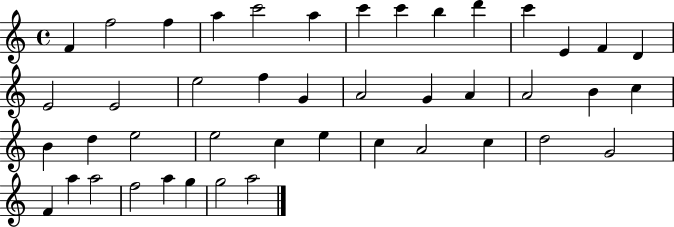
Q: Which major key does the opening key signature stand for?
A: C major